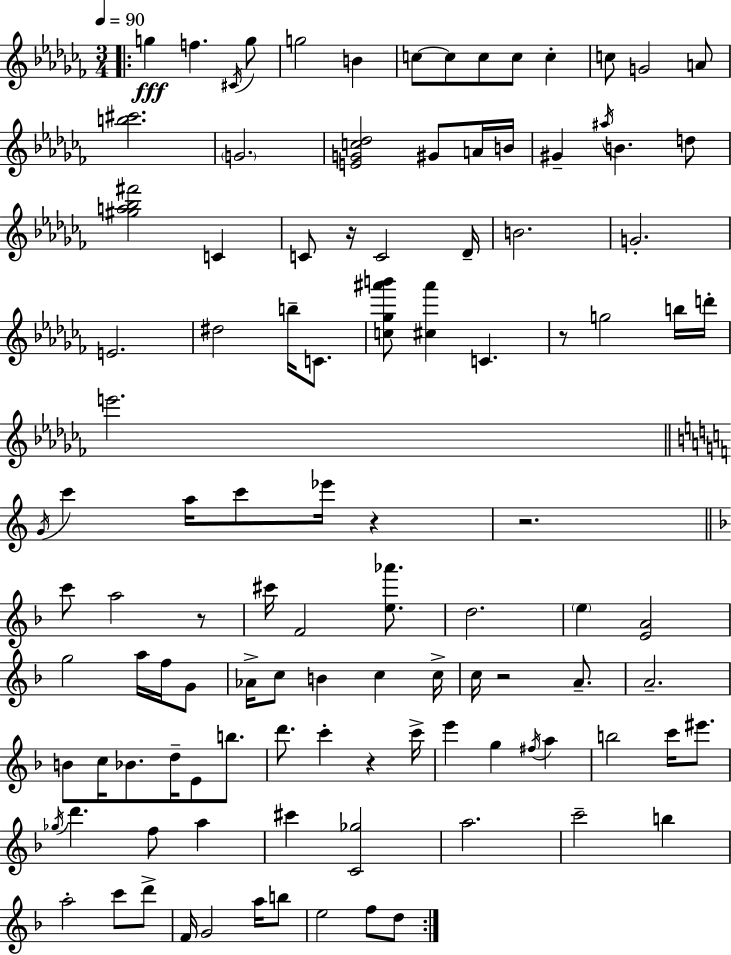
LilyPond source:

{
  \clef treble
  \numericTimeSignature
  \time 3/4
  \key aes \minor
  \tempo 4 = 90
  \repeat volta 2 { \bar ".|:" g''4\fff f''4. \acciaccatura { cis'16 } g''8 | g''2 b'4 | c''8~ c''8 c''8 c''8 c''4-. | c''8 g'2 a'8 | \break <b'' cis'''>2. | \parenthesize g'2. | <e' g' c'' des''>2 gis'8 a'16 b'16 | gis'4-- \acciaccatura { ais''16 } b'4. d''8 | \break <gis'' a'' bes'' fis'''>2 c'4 | c'8 r16 c'2 des'16-- | b'2. | g'2.-. | \break e'2. | dis''2 b''16-- c'8. | <c'' ges'' ais''' b'''>8 <cis'' ais'''>4 c'4. | r8 g''2 b''16 d'''16-. | \break e'''2. | \bar "||" \break \key a \minor \acciaccatura { g'16 } c'''4 a''16 c'''8 ees'''16 r4 | r2. | \bar "||" \break \key f \major c'''8 a''2 r8 | cis'''16 f'2 <e'' aes'''>8. | d''2. | \parenthesize e''4 <e' a'>2 | \break g''2 a''16 f''16 g'8 | aes'16-> c''8 b'4 c''4 c''16-> | c''16 r2 a'8.-- | a'2.-- | \break b'8 c''16 bes'8. d''16-- e'8 b''8. | d'''8. c'''4-. r4 c'''16-> | e'''4 g''4 \acciaccatura { fis''16 } a''4 | b''2 c'''16 eis'''8. | \break \acciaccatura { ges''16 } d'''4. f''8 a''4 | cis'''4 <c' ges''>2 | a''2. | c'''2-- b''4 | \break a''2-. c'''8 d'''8-> | f'16 g'2 a''16 b''8 | e''2 f''8 d''8 | }
}